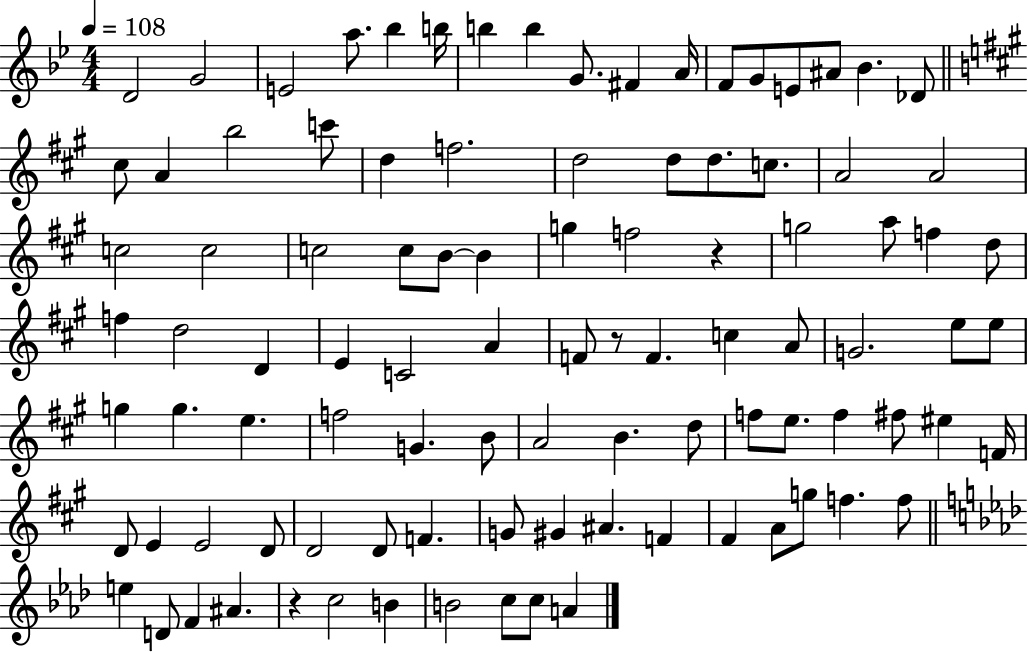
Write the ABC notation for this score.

X:1
T:
M:4/4
L:1/8
Q:1/4=108
K:Bb
D4 G4 | =E4 a3/2 b2 =b/2 | =b2 =b2 G3/2 ^F2 A/2 | F G =E ^A B3 _D ||
K:A
c A2 b4 =c' | d2 =f6 | d4 d d3/2 =c3/2 | A4 A4 |
=c4 =c4 | =c4 =c B- B2 | =g2 =f4 z2 | =g4 a =f2 d |
=f2 d4 D2 | E2 =C4 A2 | =F z =F3 =c2 A | =G6 e e |
=g2 =g3 e3 | =f4 =G3 B | A4 B3 d | =f e3/2 =f2 ^f ^e2 =F/2 |
D E2 E4 D | D4 D =F3 | =G ^G2 ^A3 =F2 | F2 A =g =f3 =f ||
K:Fm
=e2 =D F2 ^A3 | z2 c4 =B2 | =B4 c c =A2 |]